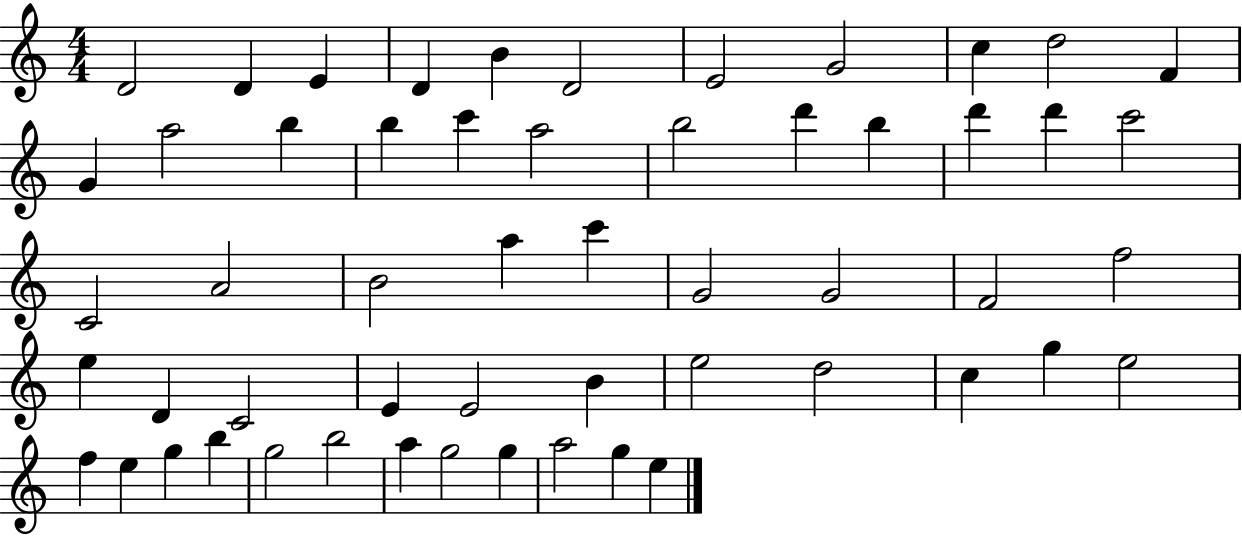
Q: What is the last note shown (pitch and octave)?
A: E5